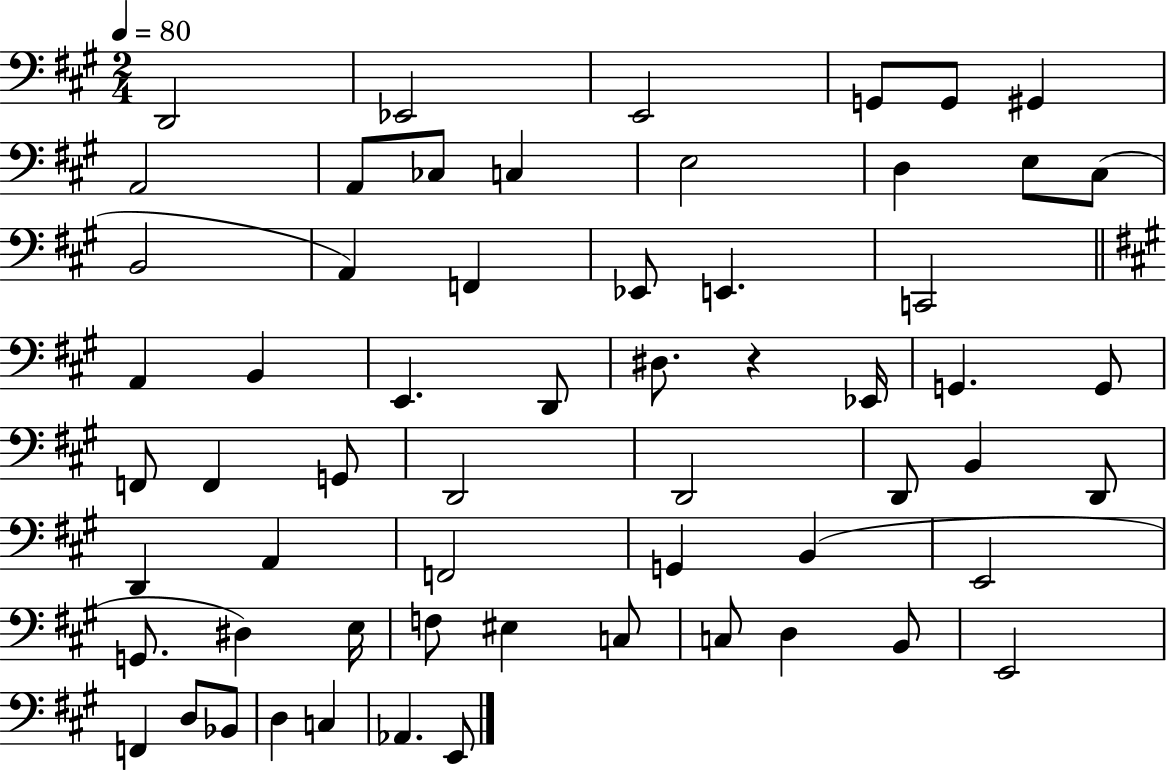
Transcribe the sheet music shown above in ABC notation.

X:1
T:
M:2/4
L:1/8
Q:1/4=80
K:A clef=bass
D,,4 | _E,,4 | E,,4 | =G,, =G,, ^G,,2 |
A,,4 | A,, _C, =C,2 | E,4 | D,2 E, (C, |
B,,4 | A,,2) =F,,2 | _E,, =E,,3 | =C,,4 ||
K:A clef=bass
A,,2 B,,2 | E,,3 D,, | ^D,3/2 z2 _E,,/2 | =G,,3 =G,, |
=F,, =F,,2 =G,, | D,,4 | D,,4 | D,, B,,2 D,, |
D,,2 A,,2 | =F,,4 | =G,,2 (B,,2 | E,,4 |
=G,,3/2 ^D,2) E,/2 | =F, ^E,2 =C, | =C, D,2 B,, | E,,4 |
=F,,2 D, _B,, | D,2 =C,2 | _A,,3 E,, |]